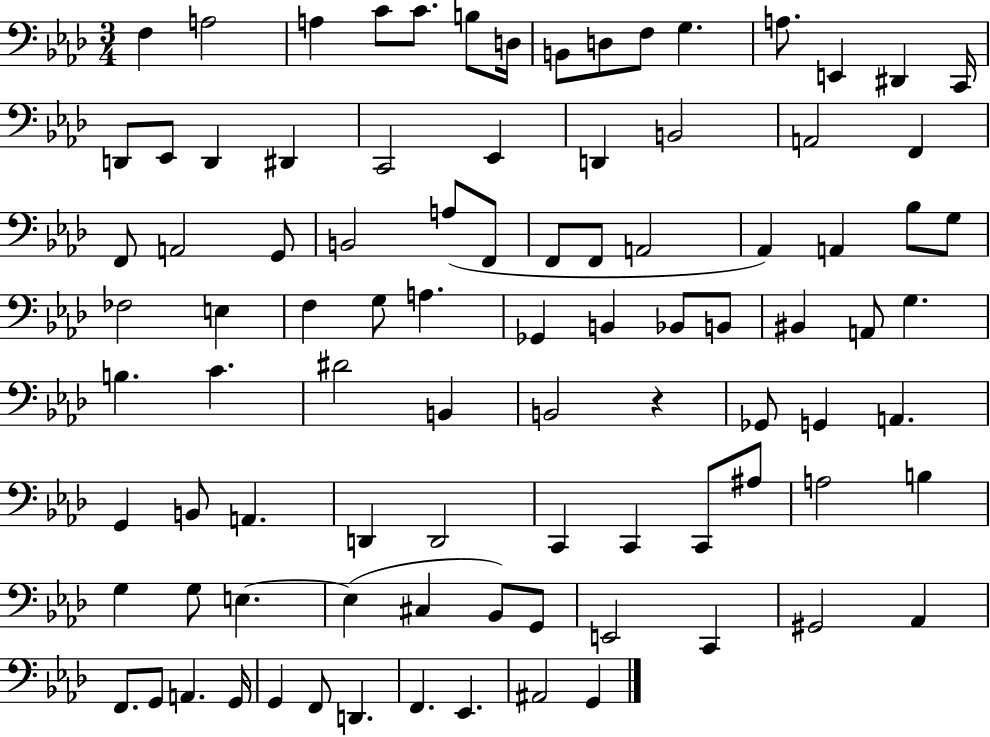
{
  \clef bass
  \numericTimeSignature
  \time 3/4
  \key aes \major
  f4 a2 | a4 c'8 c'8. b8 d16 | b,8 d8 f8 g4. | a8. e,4 dis,4 c,16 | \break d,8 ees,8 d,4 dis,4 | c,2 ees,4 | d,4 b,2 | a,2 f,4 | \break f,8 a,2 g,8 | b,2 a8( f,8 | f,8 f,8 a,2 | aes,4) a,4 bes8 g8 | \break fes2 e4 | f4 g8 a4. | ges,4 b,4 bes,8 b,8 | bis,4 a,8 g4. | \break b4. c'4. | dis'2 b,4 | b,2 r4 | ges,8 g,4 a,4. | \break g,4 b,8 a,4. | d,4 d,2 | c,4 c,4 c,8 ais8 | a2 b4 | \break g4 g8 e4.~ | e4( cis4 bes,8) g,8 | e,2 c,4 | gis,2 aes,4 | \break f,8. g,8 a,4. g,16 | g,4 f,8 d,4. | f,4. ees,4. | ais,2 g,4 | \break \bar "|."
}